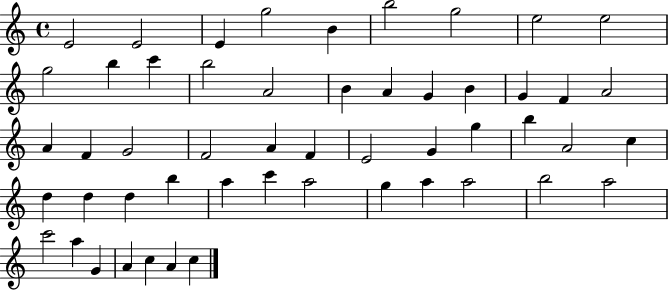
X:1
T:
M:C
L:1/8
K:C
E4 E4 | E2 g4 B2 | b4 g4 | e4 e4 |
g4 b2 c'2 | b4 A4 | B2 A2 G2 B2 | G2 F2 A4 |
A2 F2 G4 | F4 A2 F2 | E4 G2 g2 | b2 A4 c2 |
d2 d2 d2 b2 | a2 c'2 a4 | g2 a2 a4 | b4 a4 |
c'4 a2 G2 | A2 c2 A2 c2 |]